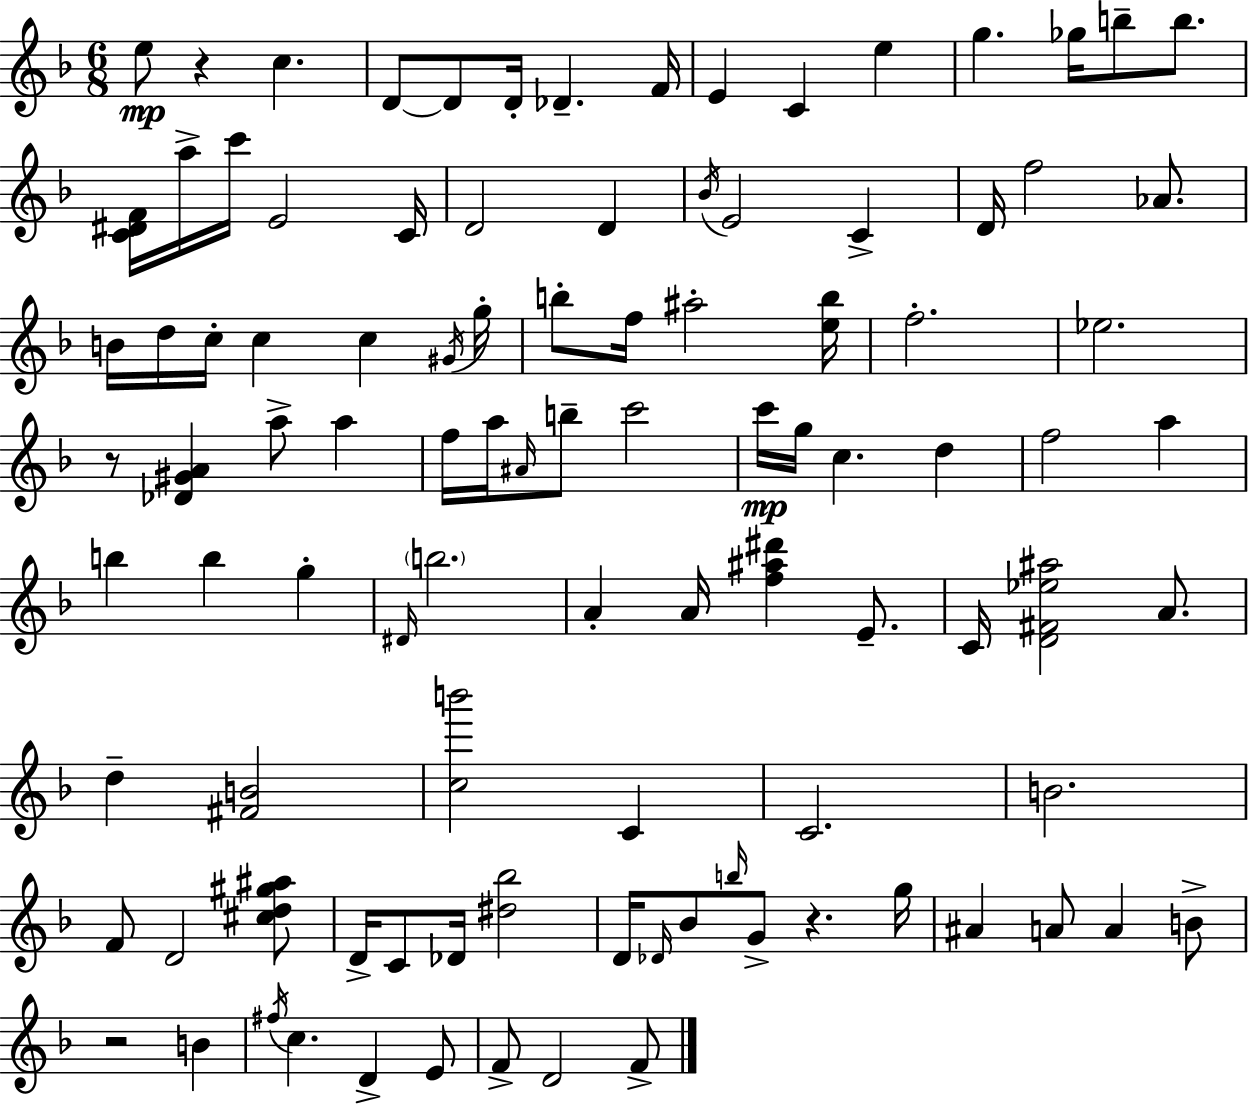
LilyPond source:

{
  \clef treble
  \numericTimeSignature
  \time 6/8
  \key d \minor
  e''8\mp r4 c''4. | d'8~ d'8 d'16-. des'4.-- f'16 | e'4 c'4 e''4 | g''4. ges''16 b''8-- b''8. | \break <c' dis' f'>16 a''16-> c'''16 e'2 c'16 | d'2 d'4 | \acciaccatura { bes'16 } e'2 c'4-> | d'16 f''2 aes'8. | \break b'16 d''16 c''16-. c''4 c''4 \acciaccatura { gis'16 } g''16-. | b''8-. f''16 ais''2-. <e'' b''>16 | f''2.-. | ees''2. | \break r8 <des' gis' a'>4 a''8-> a''4 | f''16 a''16 \grace { ais'16 } b''8-- c'''2 | c'''16\mp g''16 c''4. d''4 | f''2 a''4 | \break b''4 b''4 g''4-. | \grace { dis'16 } \parenthesize b''2. | a'4-. a'16 <f'' ais'' dis'''>4 e'8.-- | c'16 <d' fis' ees'' ais''>2 a'8. | \break d''4-- <fis' b'>2 | <c'' b'''>2 c'4 | c'2. | b'2. | \break f'8 d'2 <cis'' d'' gis'' ais''>8 | d'16-> c'8 des'16 <dis'' bes''>2 | d'16 \grace { des'16 } bes'8 \grace { b''16 } g'8-> r4. g''16 | ais'4 a'8 a'4 b'8-> | \break r2 b'4 | \acciaccatura { fis''16 } c''4. d'4-> e'8 | f'8-> d'2 f'8-> | \bar "|."
}